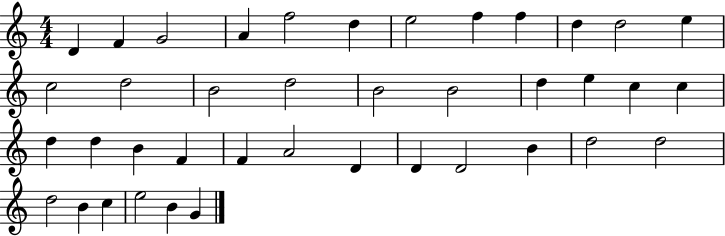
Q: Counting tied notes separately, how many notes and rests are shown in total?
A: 40